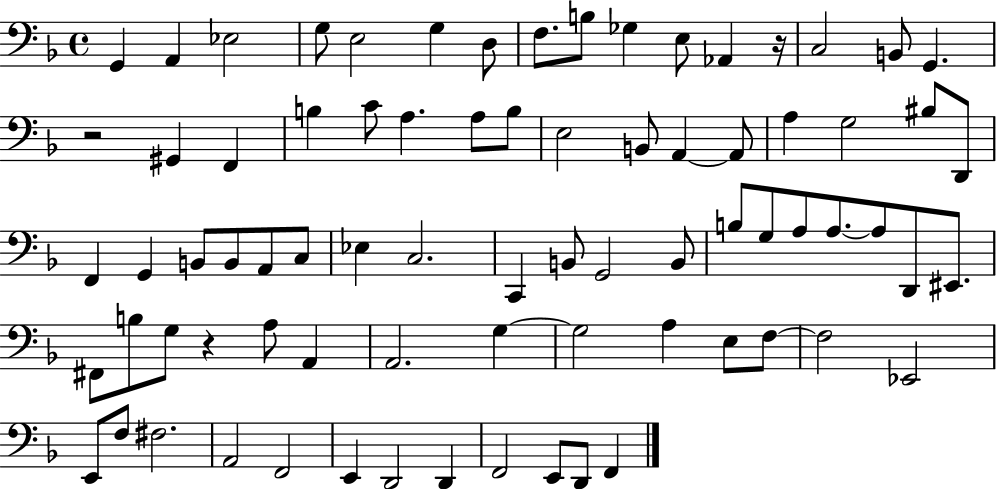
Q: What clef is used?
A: bass